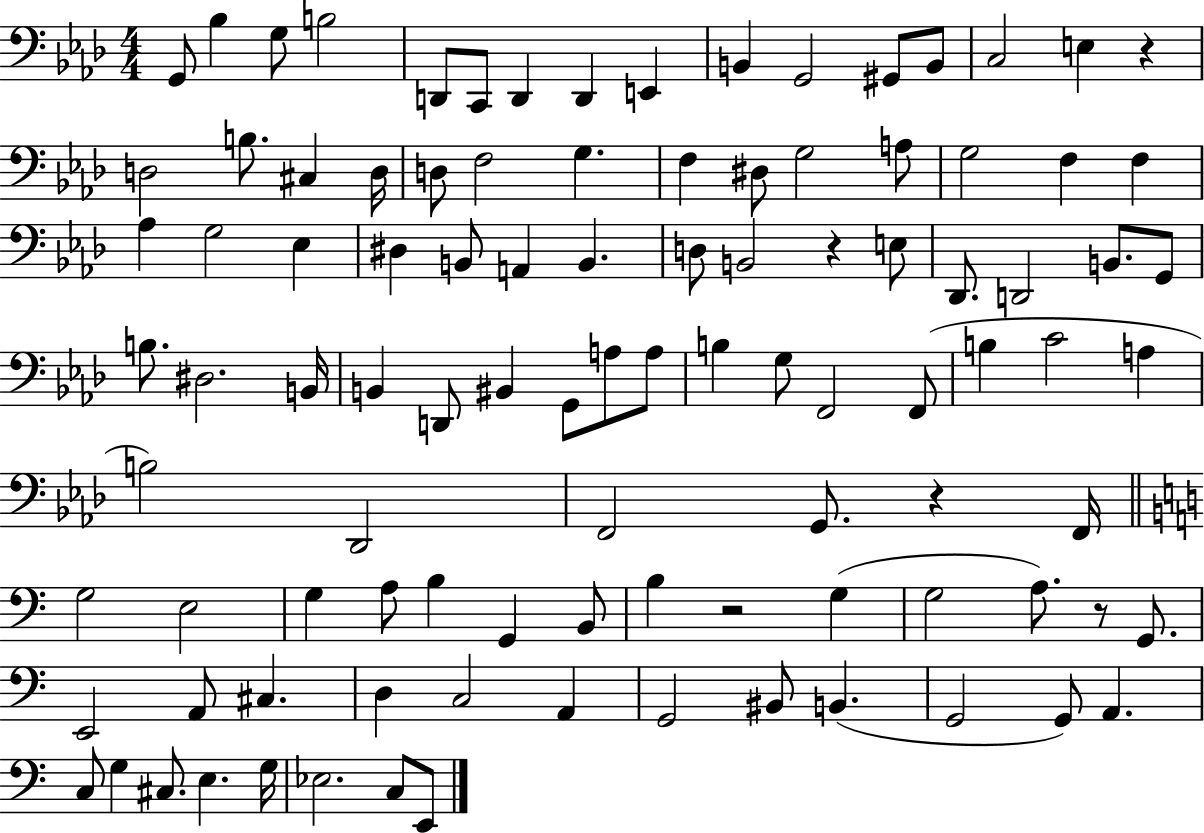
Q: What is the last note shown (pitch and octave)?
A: E2